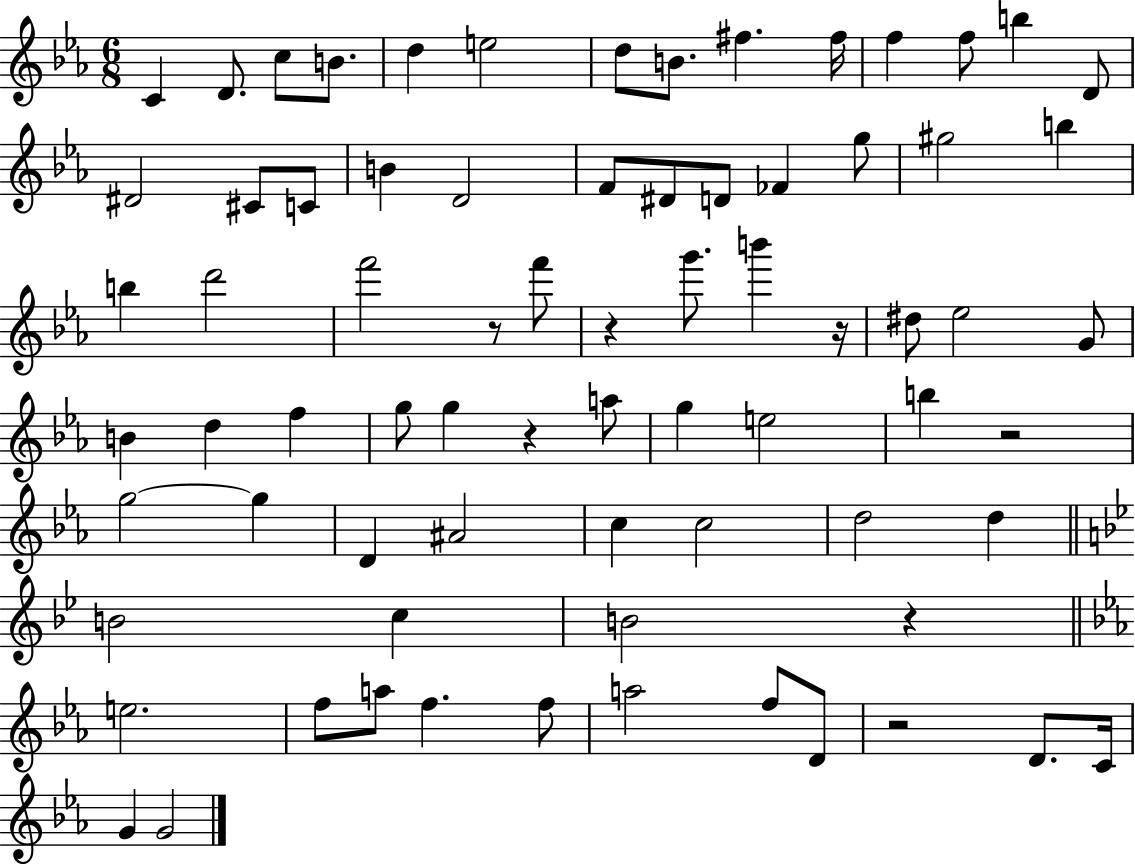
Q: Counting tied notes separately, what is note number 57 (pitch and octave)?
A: F5